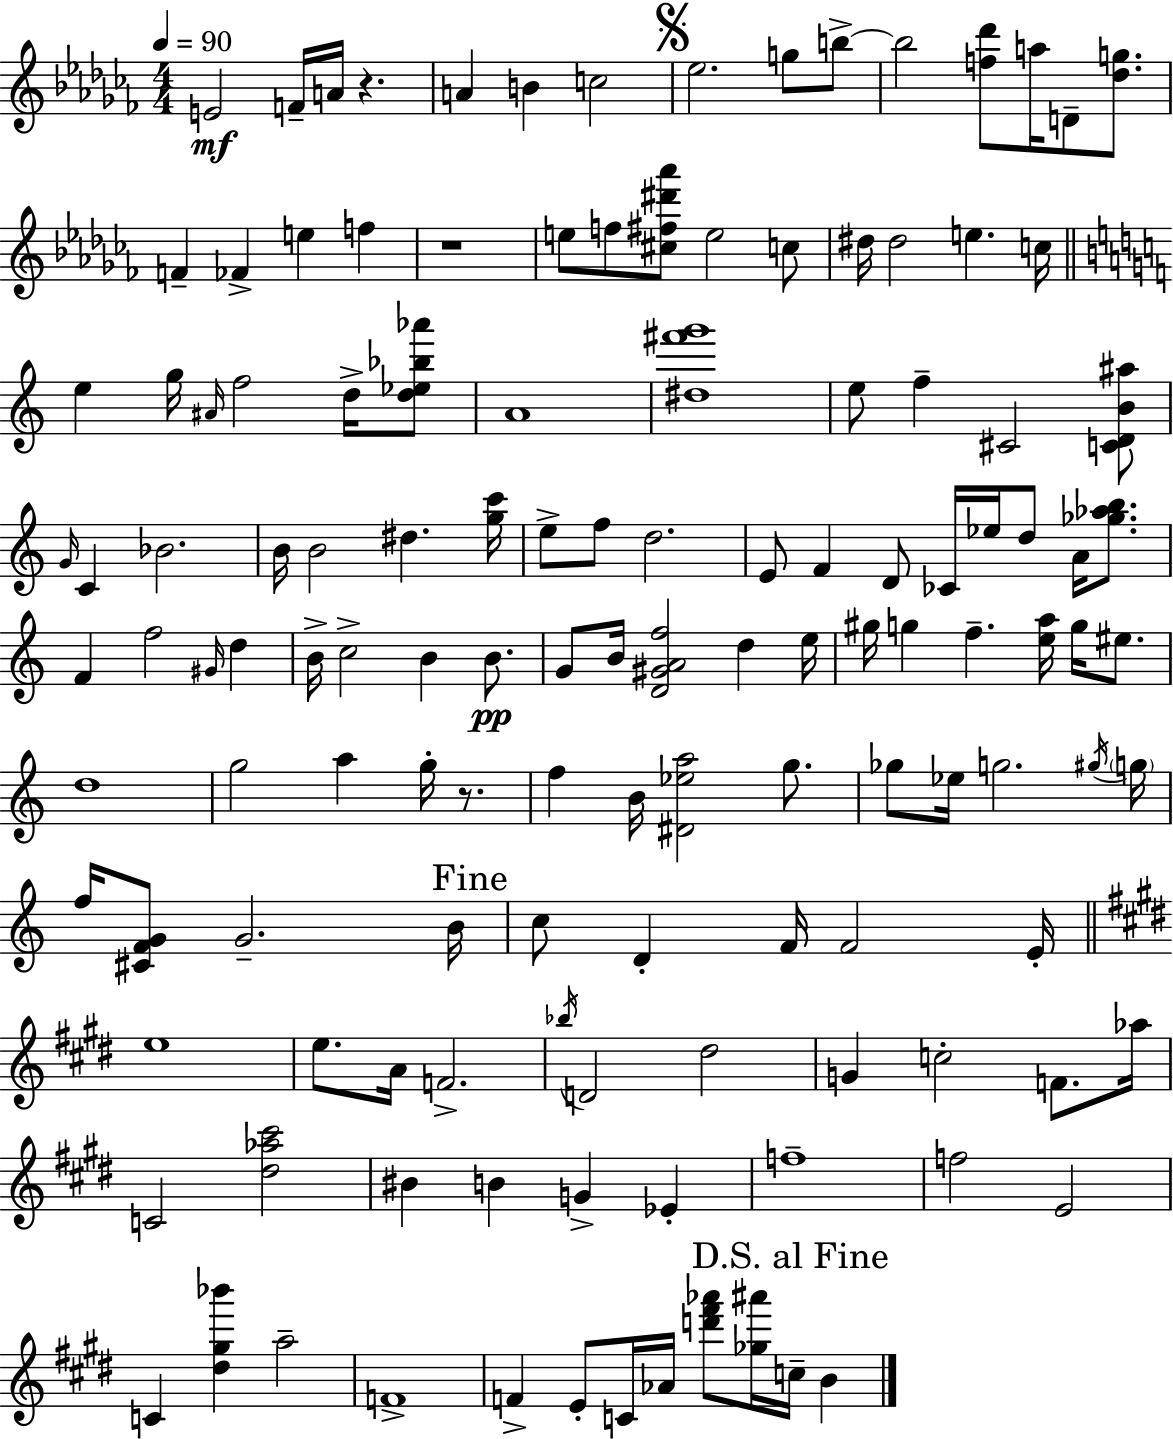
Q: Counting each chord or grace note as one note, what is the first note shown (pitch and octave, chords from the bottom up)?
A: E4